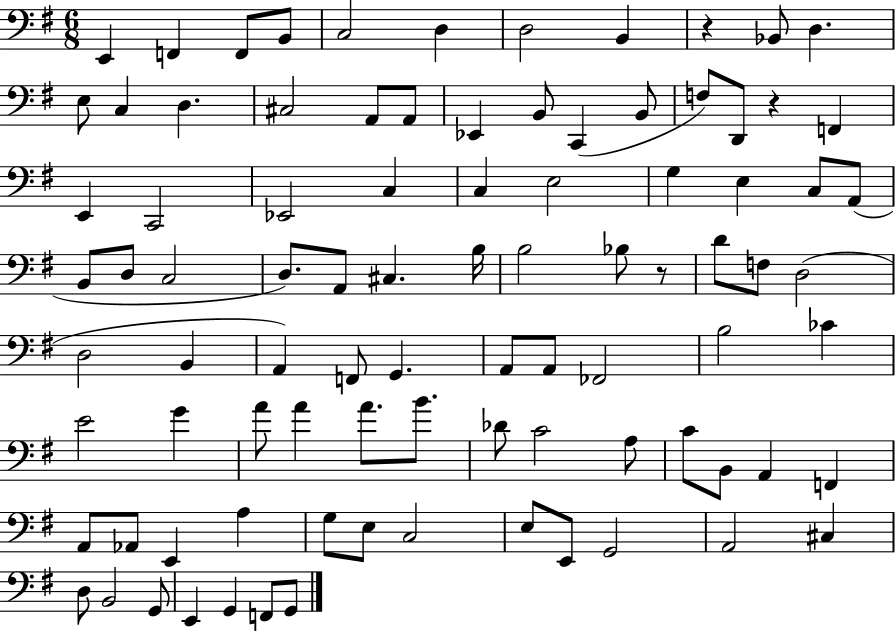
X:1
T:
M:6/8
L:1/8
K:G clef=bass
E,,2 =F,,2 =F,, B,, | C,4 D,2 | D,4 B,,2 | z2 _B,, D,3 |
E, C,2 D,3 | ^C,4 A,, A,, | _E,,2 B,, (C,,2 B,, | =F,) D,, z2 =F,,2 |
E,,2 C,,4 | _E,,4 C,2 | C,2 E,4 | G,2 E,2 C, (A,, |
B,, D, C,4 | D,3/2) A,, ^C,3 B,/2 | B,4 _B, z | D =F, (D,4 |
D,4 B,,2 | A,,2) =F,, G,,3 | A,, A,, _F,,4 | B,4 _C2 |
E4 G2 | A A2 A3/2 B3/2 | _D C4 A, | C B,, A,,2 =F,,2 |
A,, _A,, E,,2 =A,2 | G, E, C,4 | E, E,, G,,4 | A,,4 ^C,2 |
D, B,,4 G,, | E,,2 G,,2 =F,, G,, |]